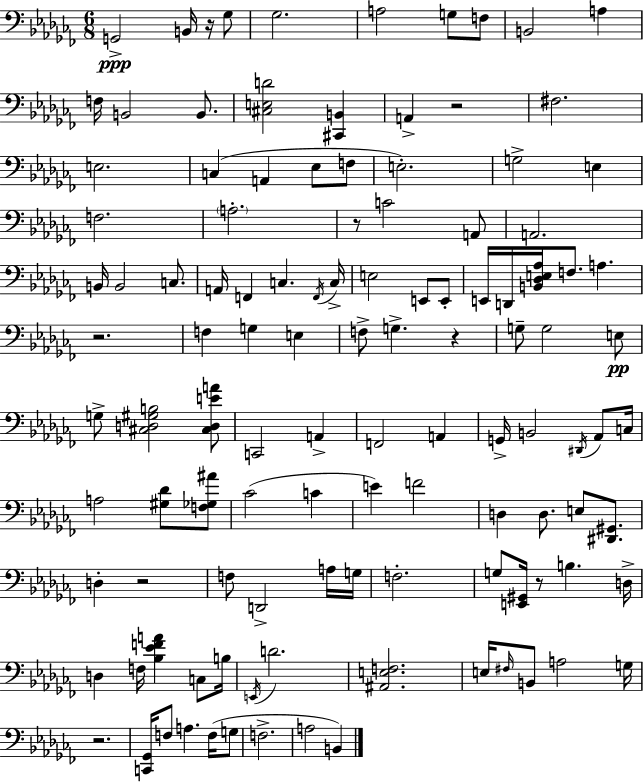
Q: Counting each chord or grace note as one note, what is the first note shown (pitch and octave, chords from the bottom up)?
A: G2